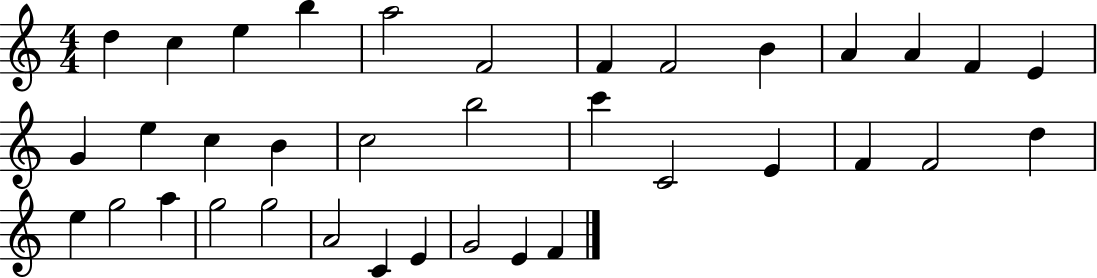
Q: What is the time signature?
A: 4/4